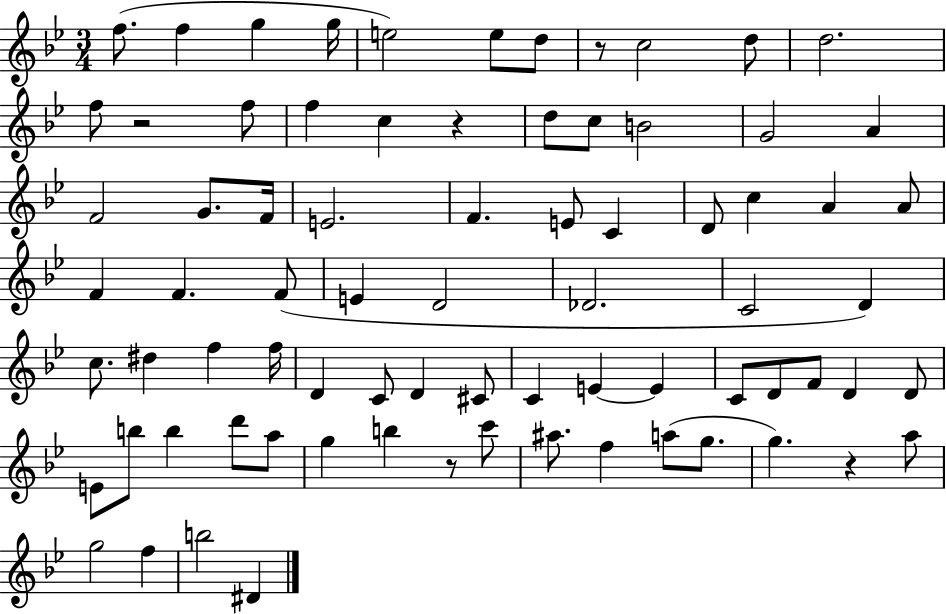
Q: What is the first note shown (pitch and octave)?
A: F5